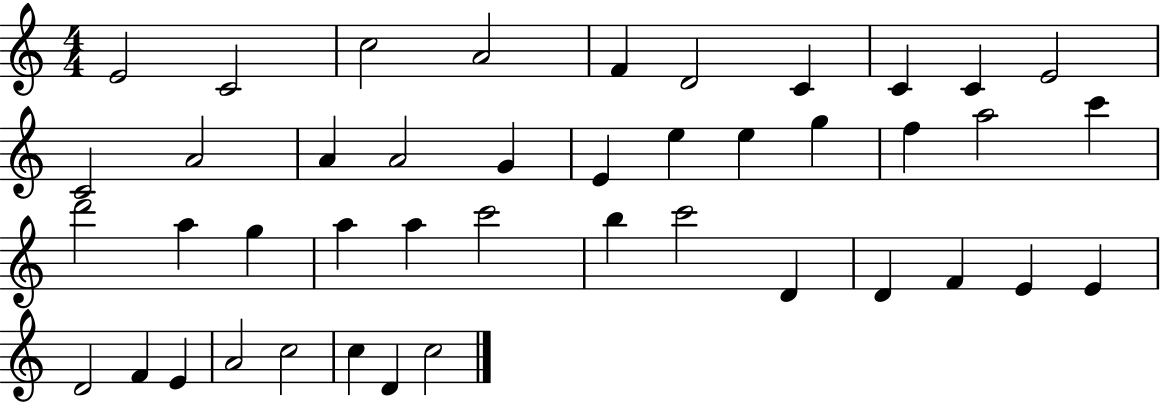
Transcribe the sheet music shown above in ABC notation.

X:1
T:
M:4/4
L:1/8
K:C
E4 C4 | c4 A4 | F2 D4 C2 | C2 C2 E4 |
C4 A4 | A2 A4 G2 | E2 e2 e2 g2 | f2 a4 c'2 |
d'4 a2 g2 | a2 a2 c'4 | b2 c'4 D2 | D2 F2 E2 E2 |
D4 F2 E2 | A4 c4 | c2 D2 c4 |]